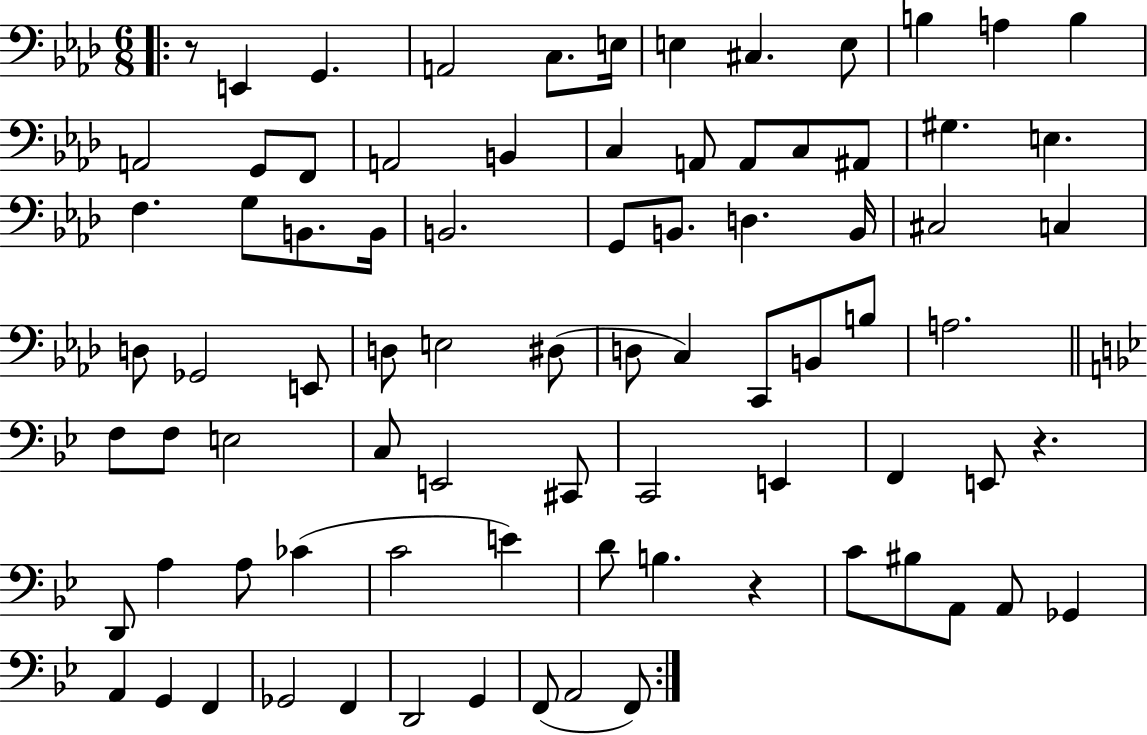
R/e E2/q G2/q. A2/h C3/e. E3/s E3/q C#3/q. E3/e B3/q A3/q B3/q A2/h G2/e F2/e A2/h B2/q C3/q A2/e A2/e C3/e A#2/e G#3/q. E3/q. F3/q. G3/e B2/e. B2/s B2/h. G2/e B2/e. D3/q. B2/s C#3/h C3/q D3/e Gb2/h E2/e D3/e E3/h D#3/e D3/e C3/q C2/e B2/e B3/e A3/h. F3/e F3/e E3/h C3/e E2/h C#2/e C2/h E2/q F2/q E2/e R/q. D2/e A3/q A3/e Cb4/q C4/h E4/q D4/e B3/q. R/q C4/e B#3/e A2/e A2/e Gb2/q A2/q G2/q F2/q Gb2/h F2/q D2/h G2/q F2/e A2/h F2/e